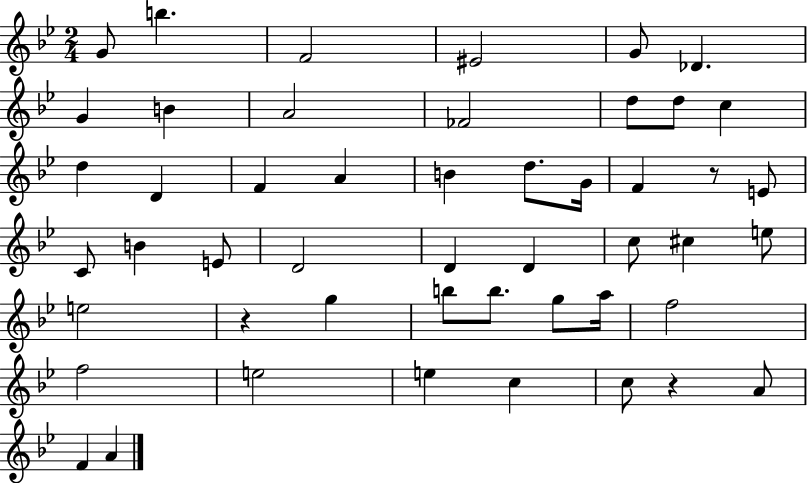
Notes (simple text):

G4/e B5/q. F4/h E#4/h G4/e Db4/q. G4/q B4/q A4/h Fb4/h D5/e D5/e C5/q D5/q D4/q F4/q A4/q B4/q D5/e. G4/s F4/q R/e E4/e C4/e B4/q E4/e D4/h D4/q D4/q C5/e C#5/q E5/e E5/h R/q G5/q B5/e B5/e. G5/e A5/s F5/h F5/h E5/h E5/q C5/q C5/e R/q A4/e F4/q A4/q